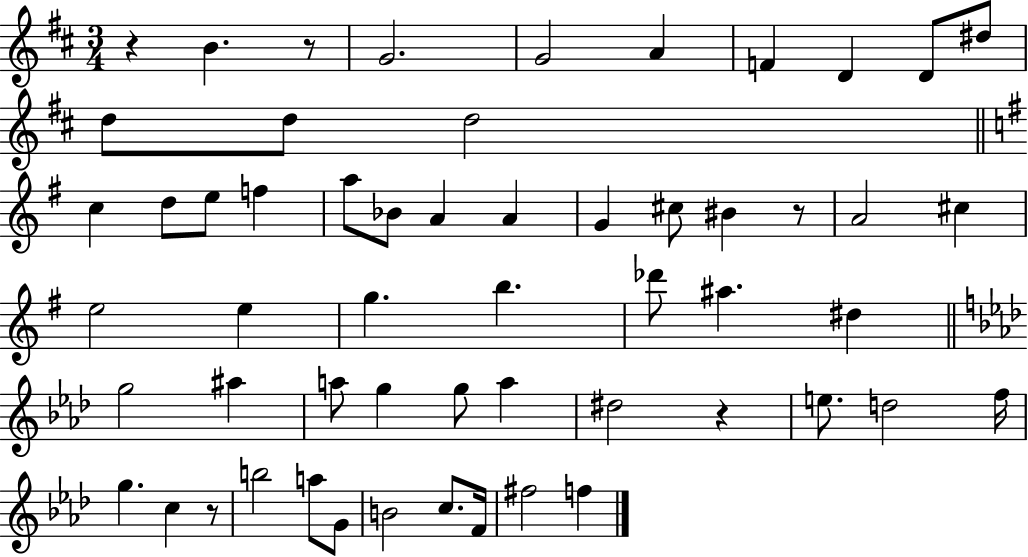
X:1
T:
M:3/4
L:1/8
K:D
z2 B3 z | G6 | G4 A2 | =F2 D2 D ^d |
d d d4 ||
K:G
c2 d e =f2 | a _B A2 A2 | G2 ^c ^B2 z | A4 ^c2 |
e4 e2 | g3 b3 | _d' ^a3 ^d2 ||
K:Ab
g4 ^a2 | =a g2 g =a2 | ^d4 z2 | =e3/2 =d4 f/2 |
g3 c2 z | =b4 =a G | =B4 c3/2 F/2 | ^f4 =f2 |]